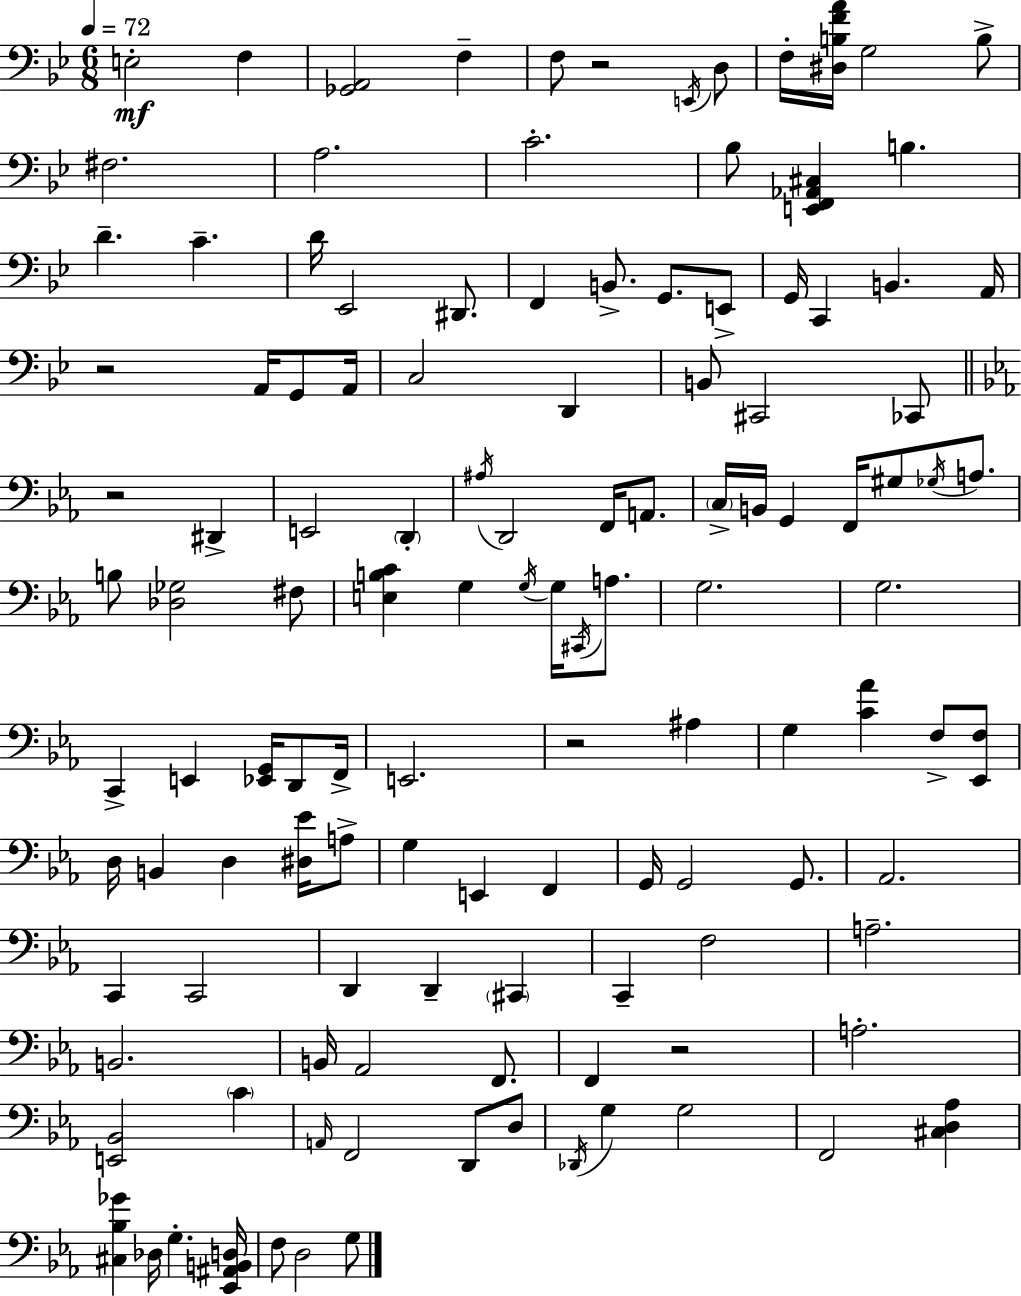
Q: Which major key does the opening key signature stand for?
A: Bb major